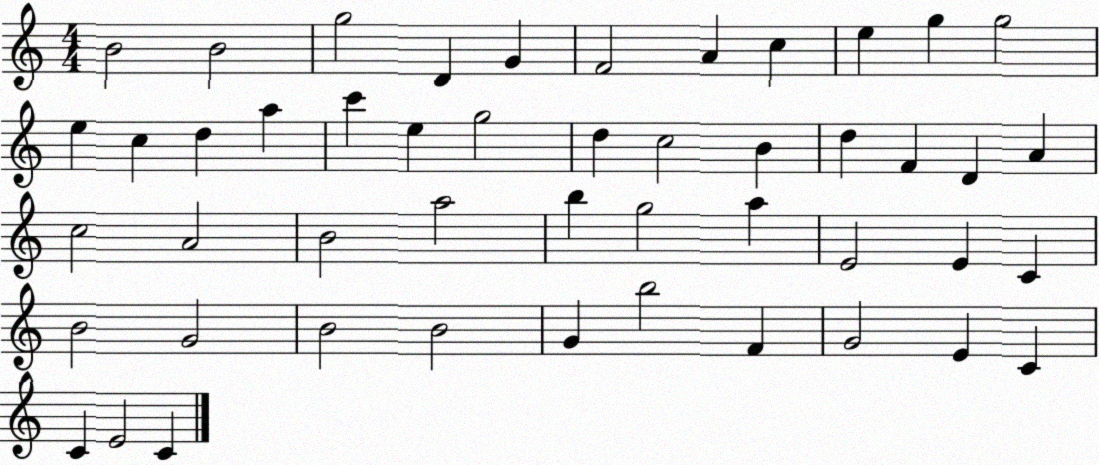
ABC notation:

X:1
T:
M:4/4
L:1/8
K:C
B4 B4 | g4 D2 G2 | F4 A2 c2 | e2 g2 g4 |
e2 c2 d2 a2 | c'2 e2 g4 | d2 c4 B2 | d2 F2 D2 A2 |
c4 A4 | B4 a4 | b2 g4 a2 | E4 E2 C2 |
B4 G4 | B4 B4 | G2 b4 F2 | G4 E2 C2 |
C2 E4 C2 |]